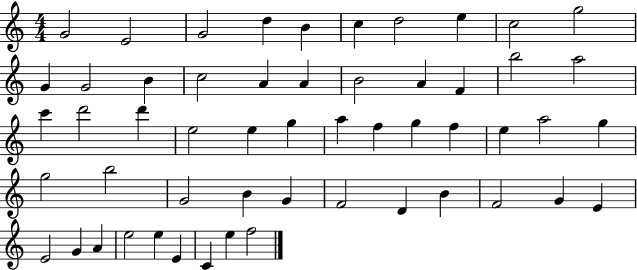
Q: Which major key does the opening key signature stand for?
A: C major